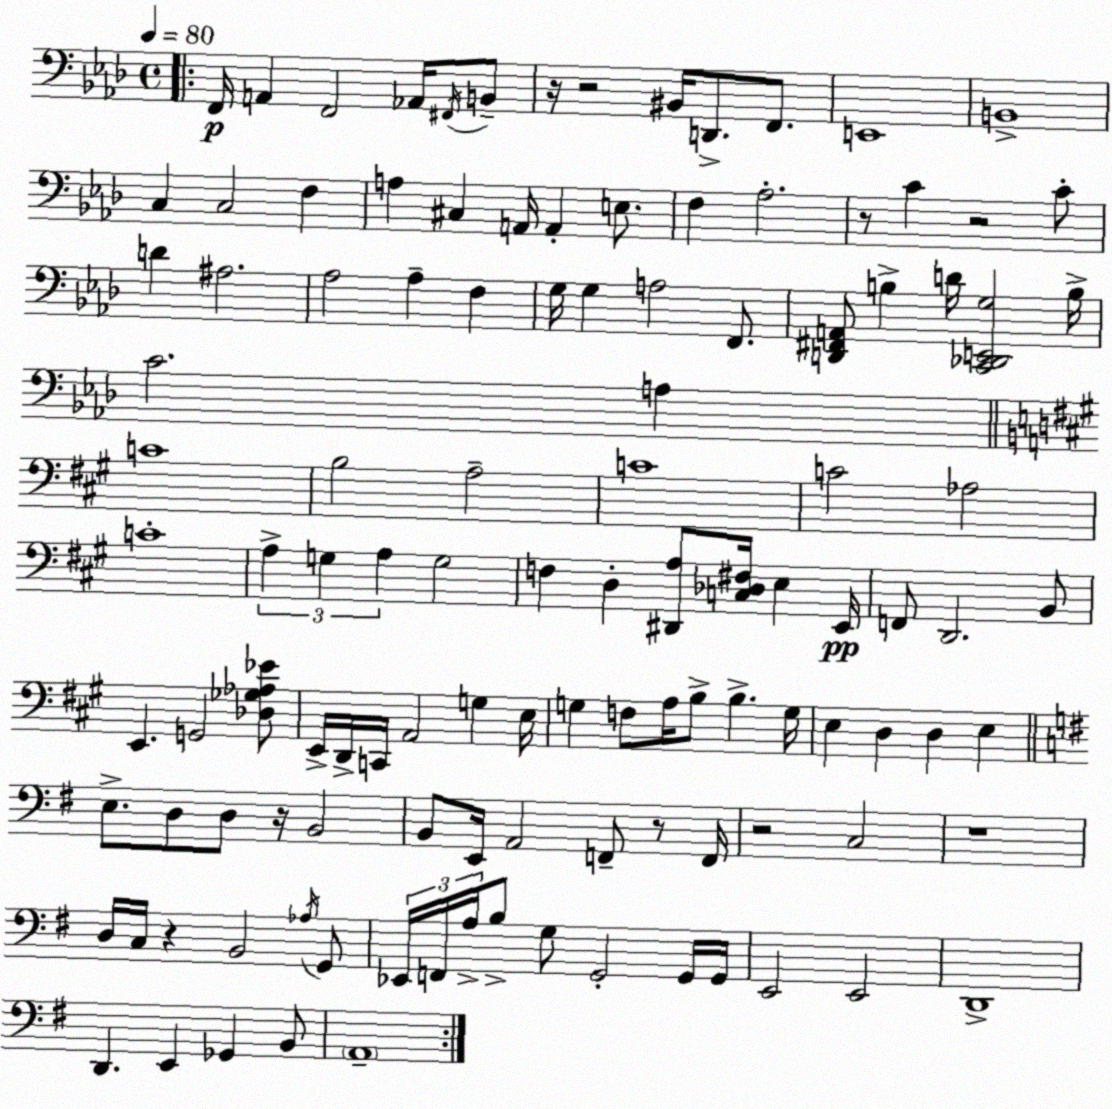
X:1
T:
M:C
L:1/8
Q:1/4=80
K:Fm clef=bass
|: !p!F,,/2 =A,,2 F,,4 _A,,/2 {/^F,,/2} !tenuto!=B,, | z/2 z4 ^B,,/2 !accent!=D,,3/2 F,,3/2 | =E,,8 | !accent!=B,,8 |
C,2 C,4 F,2 | =A,2 ^C,2 =A,,/2 .=A,,2 =E,3/2 | F,2 .A,6 | z C2 z4 .C |
=D2 ^A,6 | A,4 !tenuto!A,2 F,2 | G,/2 G,2 =A,4 F,,3/2 | [=D,,^F,,=A,,] !accent!=B,2 =D/2 [C,,_D,,=E,,G,]4 !accent!=B,/2 |
C6 =A,2 ||
K:A clef=bass
=C8 | B,4 !tenuto!A,4 | =C8 | =C4 _A,4 |
.=C8 | (3!accent!A,2 =G,2 A,2 =G,4 | =F,2 .D,2 [^D,,A,] [=C,_D,^F,]/2 E,2 !pp!E,,/2 | =F,, D,,6 B,, |
E,,3 =G,,4 [_D,_G,_A,_E] | !accent!E,,/2 !accent!D,,/2 =C,,/2 A,,4 =G,2 E,/2 | =G,2 =F, A,/2 !accent!B, !accent!B,3 =G,/2 | E,2 D,2 D,2 E,2 ||
K:G clef=bass
!accent!E,3/2 D, D, z/2 B,,4 | B,, E,,/2 A,,4 !tenuto!=F,, z =F,,/2 | z4 C,4 | z8 |
D,/2 C,/2 z2 B,,4 {/_A,/2} G,, | (3_E,,/2 =F,,/2 !accent!A,/2 !accent!B, G, .G,,4 G,,/2 G,,/2 | E,,4 E,,4 | !accent!D,,8 |
D,,3 E,,2 _G,,2 B,, | !tenuto!A,,8 :|